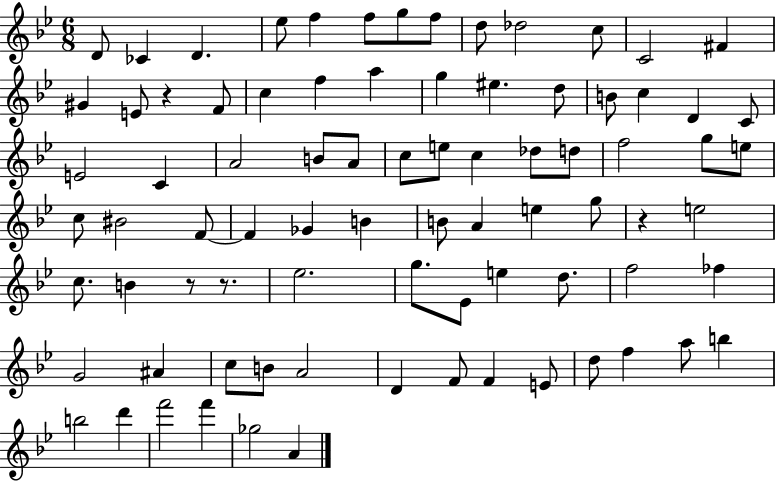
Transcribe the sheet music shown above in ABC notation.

X:1
T:
M:6/8
L:1/8
K:Bb
D _C2 D3 | e f2 f g f | d _d4 c | C4 ^F2 |
^G2 =E z2 F | c2 f2 a2 | g2 ^e3 d | =B c2 D2 C |
=E4 C2 | A4 =B A | c =e c2 _d =d | f4 g =e |
c ^B4 F- | F2 _G2 =B2 | =B A2 =e2 g | z2 =e4 |
c3/2 =B2 z z3/2 | e6 | g3/2 E =e2 d3/2 | f4 _f2 |
G4 ^A2 | c =B A4 | D2 F F2 =E | d f2 a =b2 |
=b4 d'2 | f'4 f'2 | _g4 A2 |]